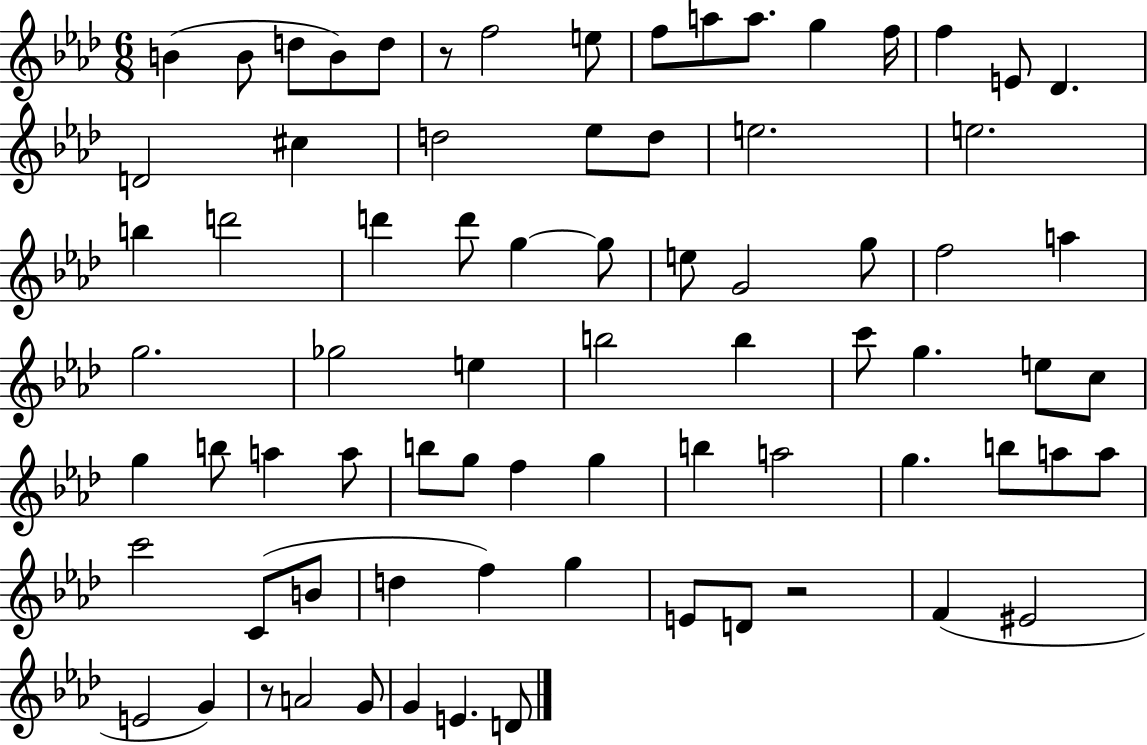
{
  \clef treble
  \numericTimeSignature
  \time 6/8
  \key aes \major
  b'4( b'8 d''8 b'8) d''8 | r8 f''2 e''8 | f''8 a''8 a''8. g''4 f''16 | f''4 e'8 des'4. | \break d'2 cis''4 | d''2 ees''8 d''8 | e''2. | e''2. | \break b''4 d'''2 | d'''4 d'''8 g''4~ g''8 | e''8 g'2 g''8 | f''2 a''4 | \break g''2. | ges''2 e''4 | b''2 b''4 | c'''8 g''4. e''8 c''8 | \break g''4 b''8 a''4 a''8 | b''8 g''8 f''4 g''4 | b''4 a''2 | g''4. b''8 a''8 a''8 | \break c'''2 c'8( b'8 | d''4 f''4) g''4 | e'8 d'8 r2 | f'4( eis'2 | \break e'2 g'4) | r8 a'2 g'8 | g'4 e'4. d'8 | \bar "|."
}